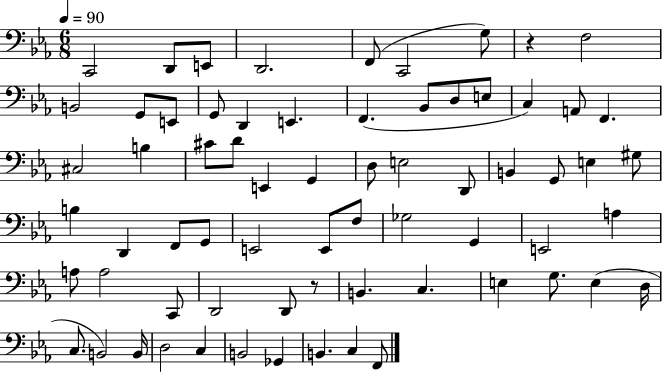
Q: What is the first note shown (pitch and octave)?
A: C2